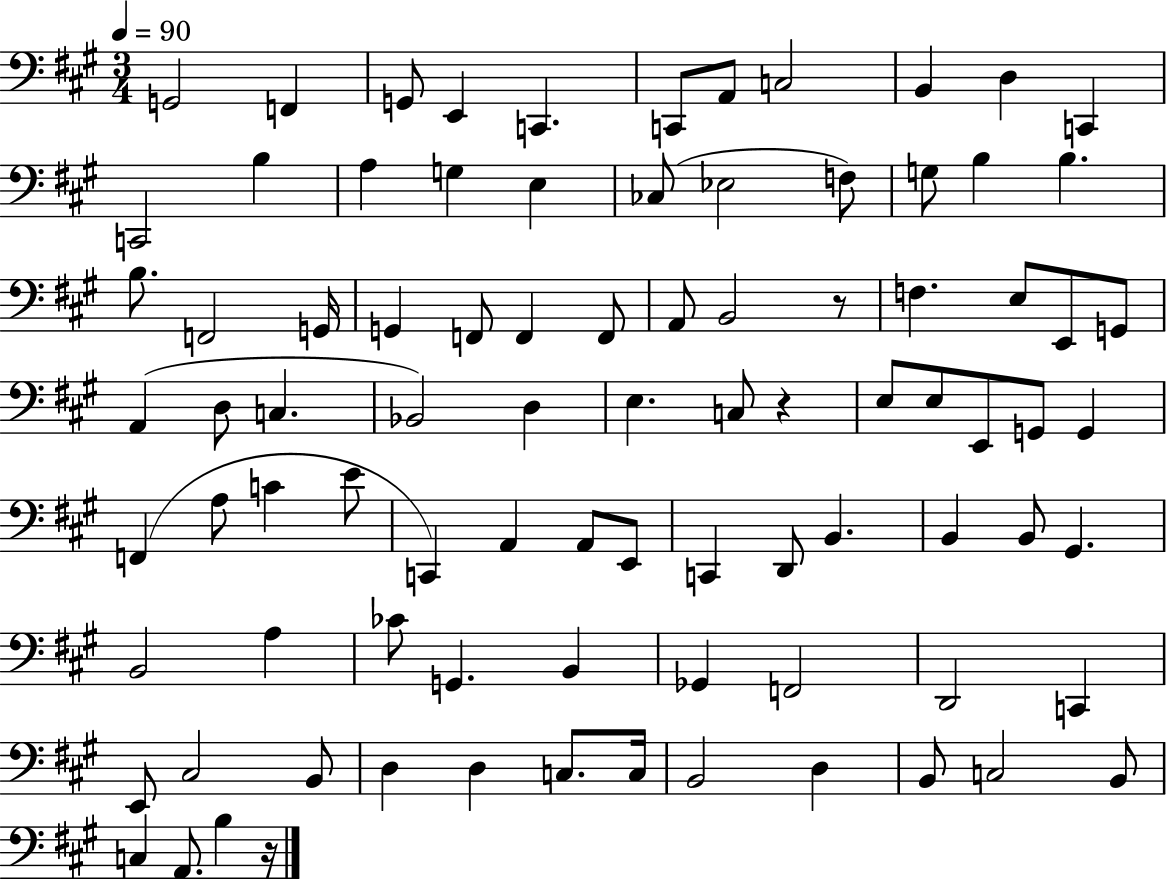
X:1
T:
M:3/4
L:1/8
Q:1/4=90
K:A clef=bass
=G,,4 =F,,2 | =G,, E,,2 =C,,3 | =C,, A,, =C,4 | B,,2 D,2 =C,,2 |
=C,,4 B,2 | A,2 =G,2 E,2 | (_C, _E,4 =F,) | =G, B,2 B,3 |
B,3/2 =F,,4 =G,,/2 | =G,,2 =F,, =F,,2 =F,, | A,, B,,4 z | =F,3 E, E,, =G,, |
(A,,2 D, =C,3 | _B,,4) D,2 | E,3 =C, z2 | E, E, E,, =G,, =G,,2 |
(=F,,2 A, =C2 E | =C,,2) A,,2 A,, E,, | =C,,2 D,, B,,3 | B,,2 B,, G,,3 |
B,,4 A,2 | _C =G,,3 B,,2 | _G,,2 =F,,4 | D,,4 =C,,2 |
E,, C,4 B,, | D,2 D,2 =C,3/2 =C,/2 | B,,4 D,2 | B,, =C,4 B,, |
=C,2 A,,3/2 B,2 z/2 |]